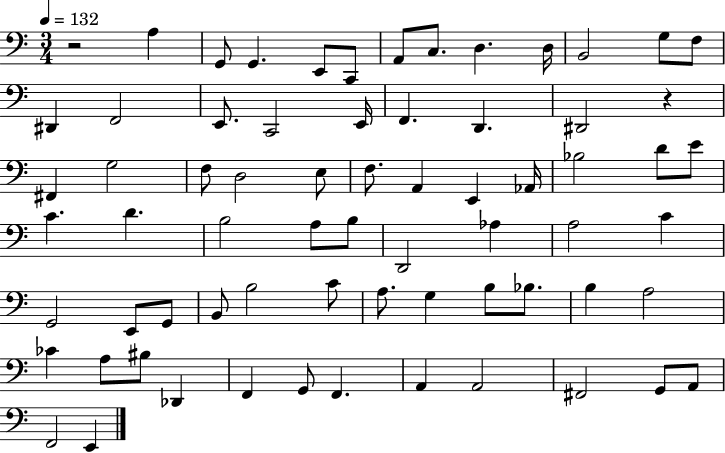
R/h A3/q G2/e G2/q. E2/e C2/e A2/e C3/e. D3/q. D3/s B2/h G3/e F3/e D#2/q F2/h E2/e. C2/h E2/s F2/q. D2/q. D#2/h R/q F#2/q G3/h F3/e D3/h E3/e F3/e. A2/q E2/q Ab2/s Bb3/h D4/e E4/e C4/q. D4/q. B3/h A3/e B3/e D2/h Ab3/q A3/h C4/q G2/h E2/e G2/e B2/e B3/h C4/e A3/e. G3/q B3/e Bb3/e. B3/q A3/h Cb4/q A3/e B#3/e Db2/q F2/q G2/e F2/q. A2/q A2/h F#2/h G2/e A2/e F2/h E2/q